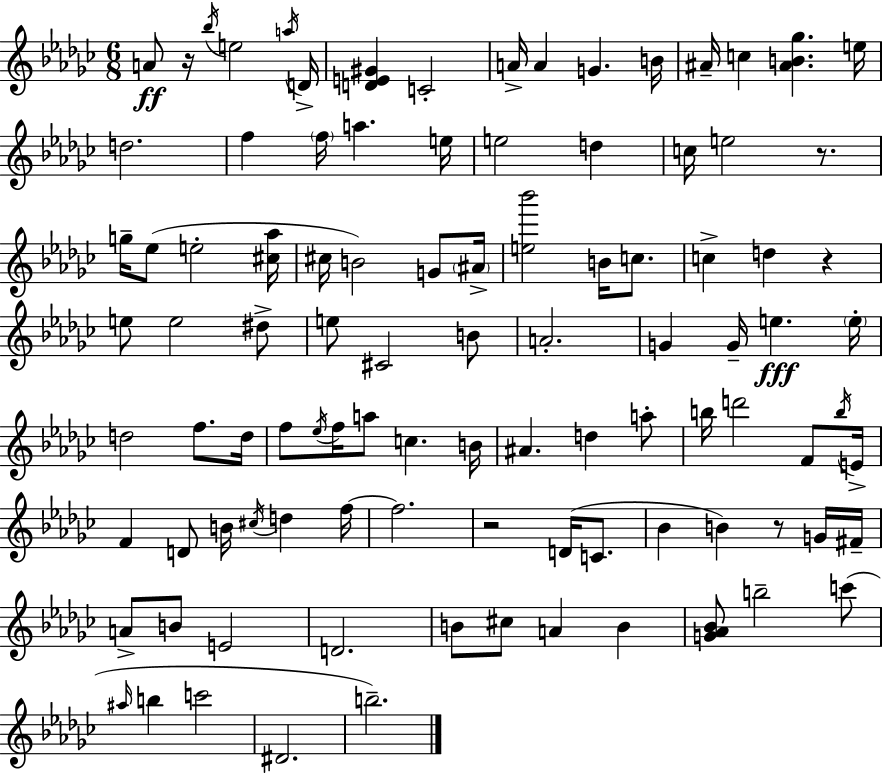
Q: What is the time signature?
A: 6/8